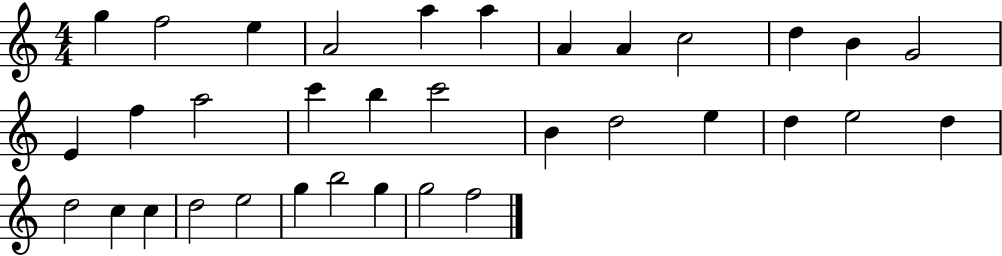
G5/q F5/h E5/q A4/h A5/q A5/q A4/q A4/q C5/h D5/q B4/q G4/h E4/q F5/q A5/h C6/q B5/q C6/h B4/q D5/h E5/q D5/q E5/h D5/q D5/h C5/q C5/q D5/h E5/h G5/q B5/h G5/q G5/h F5/h